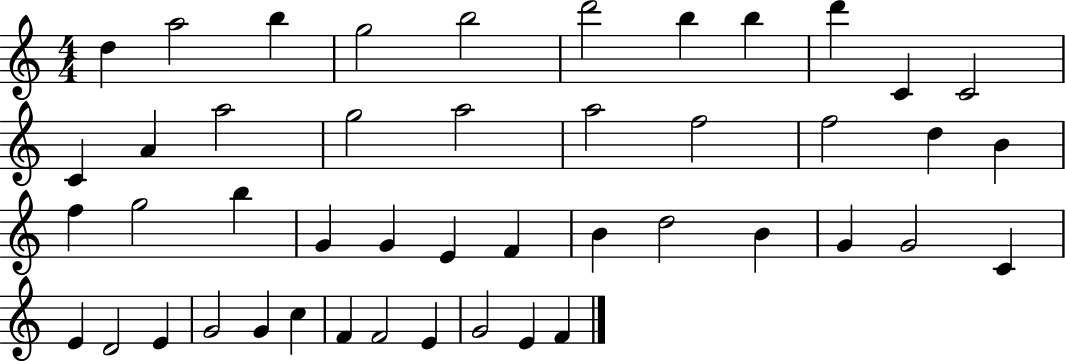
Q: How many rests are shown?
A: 0